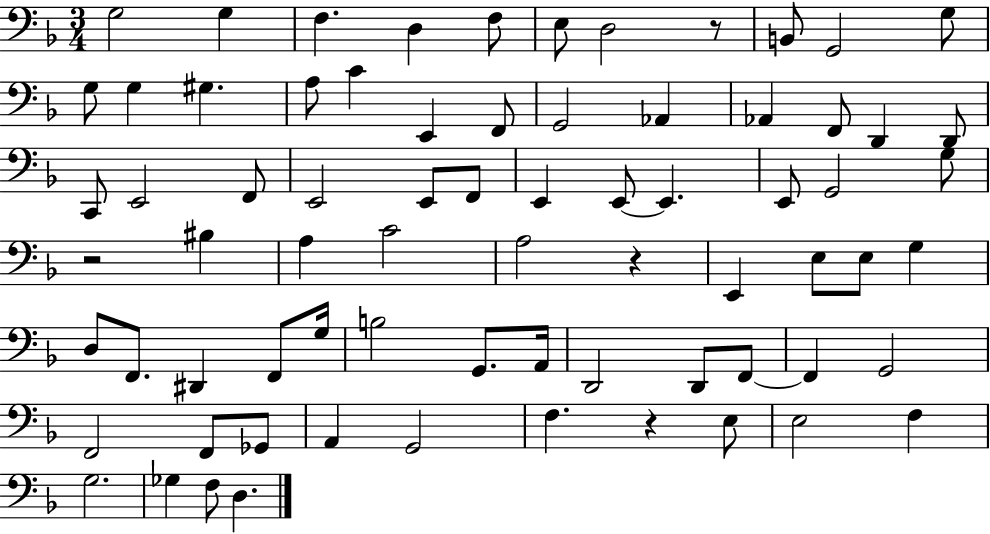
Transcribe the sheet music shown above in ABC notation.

X:1
T:
M:3/4
L:1/8
K:F clef=bass
G,4 G,2 | F,3 D,2 F, | E, D,4 z | =B,, G,,4 G, |
G, G,2 ^G,3 | A, C2 E,,2 F,, | G,,4 _A,,2 | _A,,2 F,, D,,2 D,, |
C,, E,,4 F,, | E,,4 E,, F,, | E,,2 E,,- E,,3 | E,, G,,4 G, |
z4 ^B,2 | A,2 C4 | A,4 z2 | E,,2 E, E, G,2 |
D, F,,3/2 ^D,,2 F,, G,/2 | =B,4 G,,3/2 A,,/2 | D,,4 D,, F,,- | F,,2 G,,4 |
F,,4 F,, _G,, | A,,2 G,,4 | F,3 z2 E, | E,4 F,2 |
G,6 | _G,2 F, D,3 |]